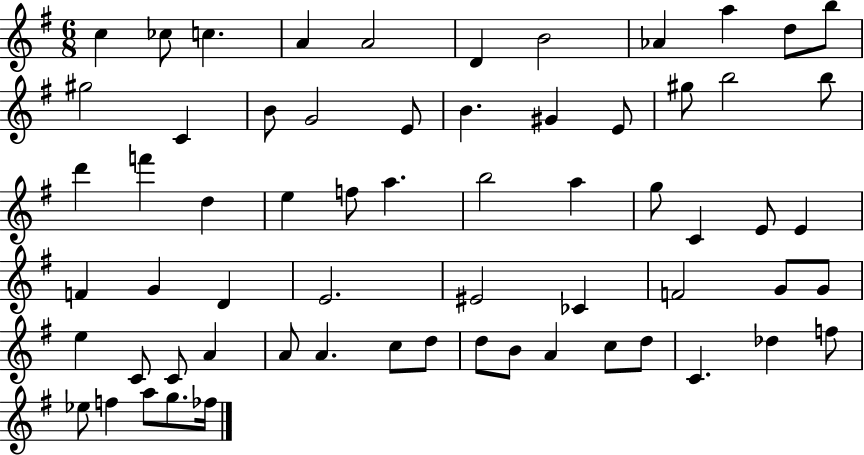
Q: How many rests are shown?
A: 0